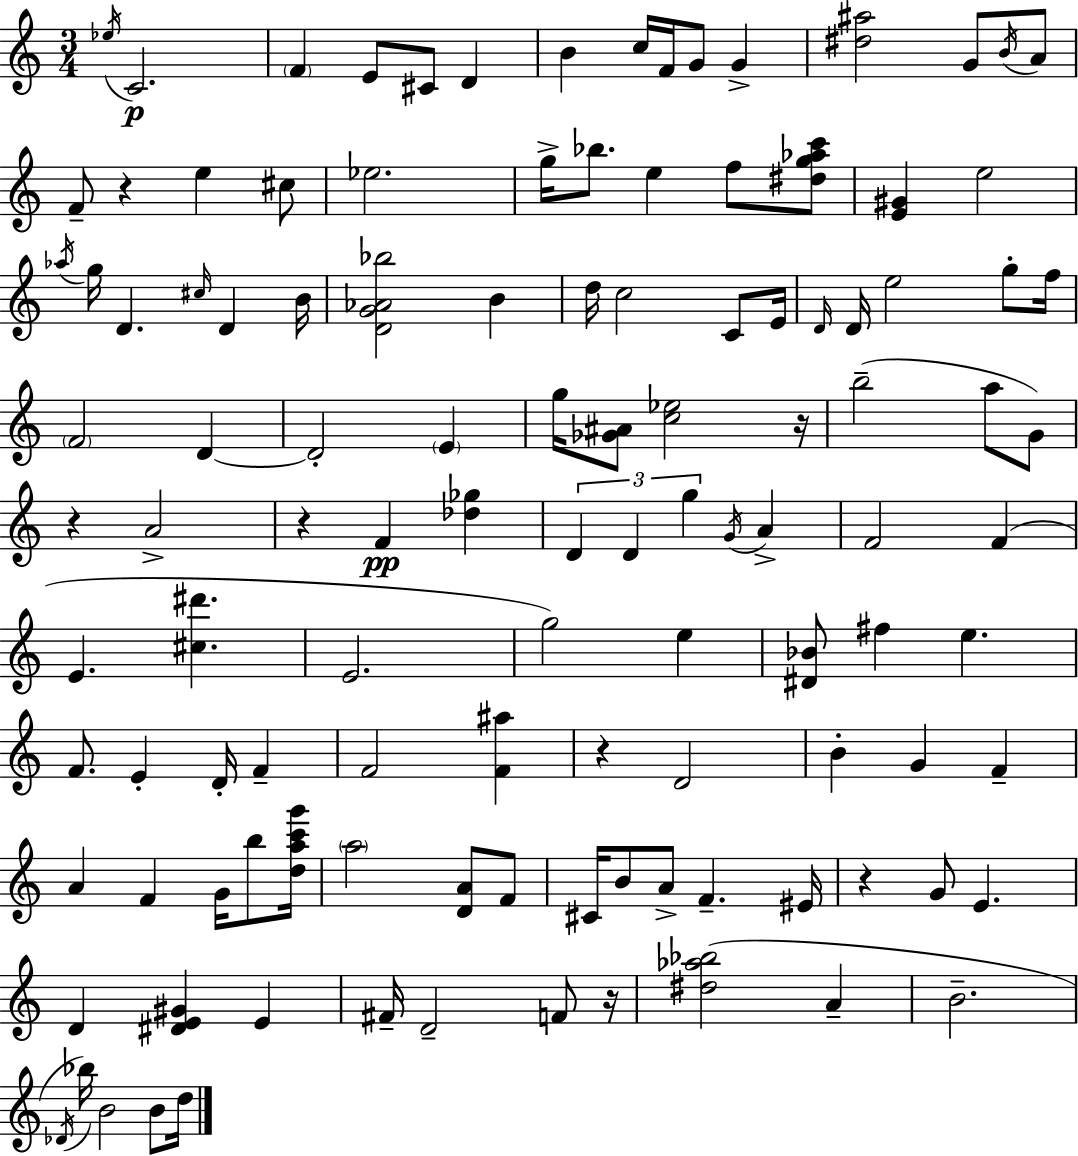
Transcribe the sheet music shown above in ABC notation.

X:1
T:
M:3/4
L:1/8
K:Am
{/_e/2} !p!C6 | F2 E ^C D2 | B2 c/2 F/2 G !accent!G2 | [^d^a]4 G {/B/2} =A |
!tenuto!F z2 e2 ^c | _e6 | !accent!g/2 _b3/2 e2 f [^dg_ac'] | [E^G]2 e4 |
{/_a/2} g/2 D3 {^c/2} D2 B/2 | [DG_A_b]4 =B2 | d/2 c4 C E/2 | {D/2} D/2 e4 .g f/2 |
F4 D2- | .D4 E2 | g/2 [_G^A] [c_e]4 z/2 | (!tenuto!b4 a G) |
z2 !accent!A4 | z2 !pp!F2 [_d_g]2 | (3D2 D2 g2 {/G/2} !accent!A2 | F4 (F2 |
E3 [^c^d']3 | E6 | g4) e2 | [^D_B] ^f2 e3 |
F3/2 .E2 .D/2 !tenuto!F2 | F4 [F^a]2 | z2 D4 | .B2 G2 !tenuto!F2 |
A2 F2 G/2 b [dac'g']/2 | a4 [DA] F | ^C/2 B !accent!A !tenuto!F3 ^E/2 | z2 G E3 |
D2 [^DE^G]2 E2 | !tenuto!^F/2 !tenuto!D4 =F z/2 | ([^d_a_b]4 !tenuto!=A2 | !tenuto!B6 |
{/_D/2} _b/2) =B4 =B =d/2 |]